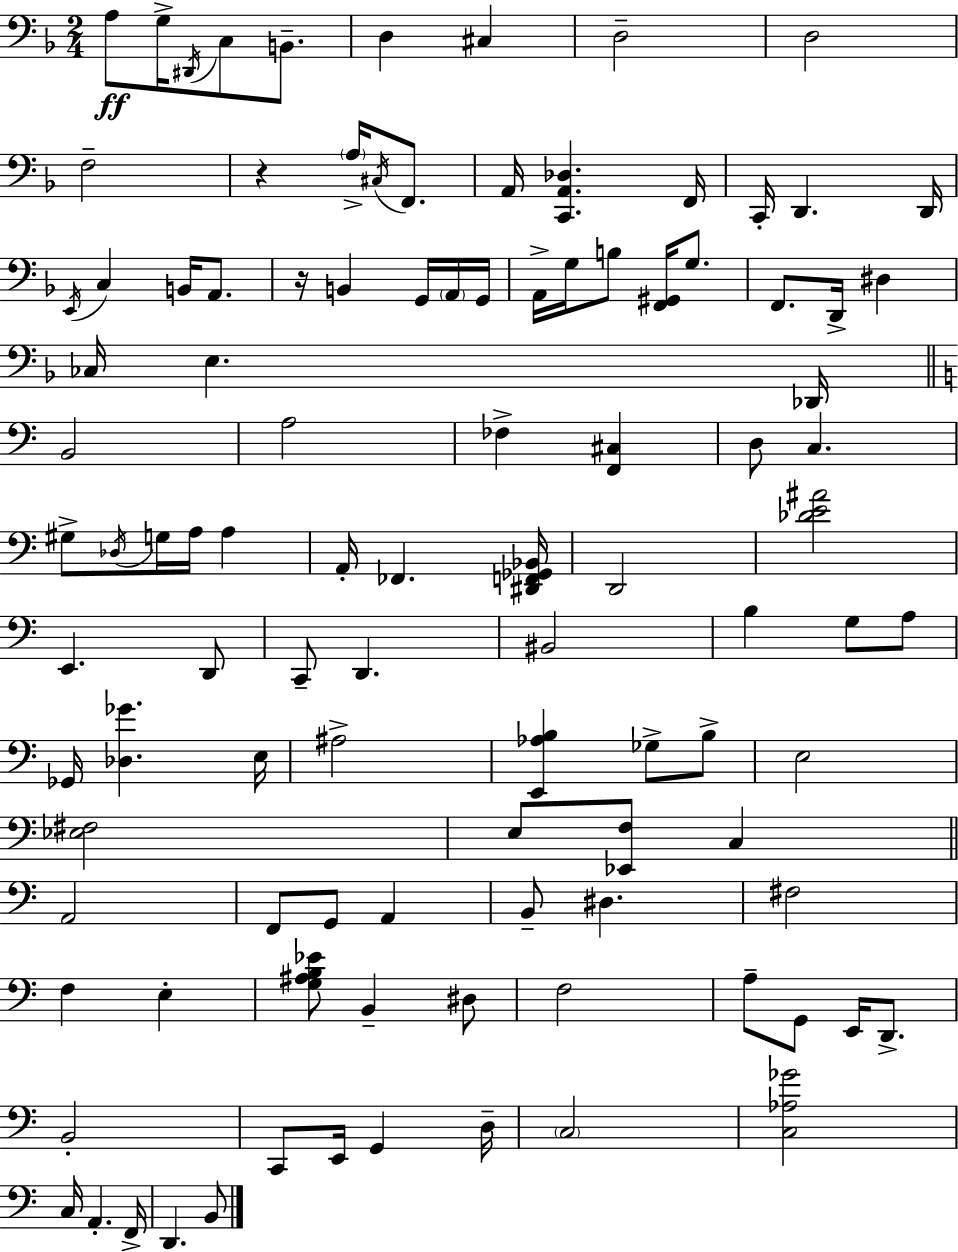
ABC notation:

X:1
T:
M:2/4
L:1/8
K:Dm clef=bass
!ff!A, !accent!G,/2 {/^D,,/2} C, !tenuto!=B,,3/2 | D,2 ^C,2 | !tenuto!D,4 | D,4 |
!tenuto!F,4 | z2 !accent!A,/2 {/^C,/2} F,,3/2 | A,,/2 [C,,A,,_D,]3 F,,/2 | .C,,/2 D,,3 D,,/2 |
{/E,,/2} C,2 =B,,/2 A,,3/2 | z/2 =B,,2 G,,/2 A,,/2 G,,/2 | !accent!A,,/2 G,/2 =B, [F,,^G,,]/2 =G,3/2 | F,,3/2 !accent!D,,/2 ^D,2 |
_C,/2 E,3 _D,,/2 ||
K:C clef=bass
B,,4 | A,4 | !accent!_F,2 [=F,,^C,]2 | D, C,3 |
!accent!^G, {/_D,/2} =G,/2 A,/2 A,2 | .A,,/2 _F,,3 [^D,,=F,,_G,,_B,,]/2 | D,,4 | [_DE^A]4 |
E,,3 D,, | !tenuto!C,, D,,3 | ^B,,4 | B,2 G, A, |
_G,,/2 [_D,_G]3 E,/2 | !accent!^A,4 | [E,,_A,B,]2 !accent!_G, !accent!B, | E,4 |
[_E,^F,]4 | E, [_E,,F,] C,2 ||
K:C clef=bass
A,,4 | F,, G,, A,,2 | !tenuto!B,, ^D,3 | ^F,4 |
F,2 .E,2 | [G,^A,B,_E] !tenuto!B,,2 ^D, | F,4 | !tenuto!A, G,, E,,/2 !accent!D,,3/2 |
.B,,4 | C,, E,,/2 G,,2 !tenuto!D,/2 | C,4 | [C,_A,_G]4 |
C,/2 .A,,3 !accent!F,,/2 | D,,3 B,, |]